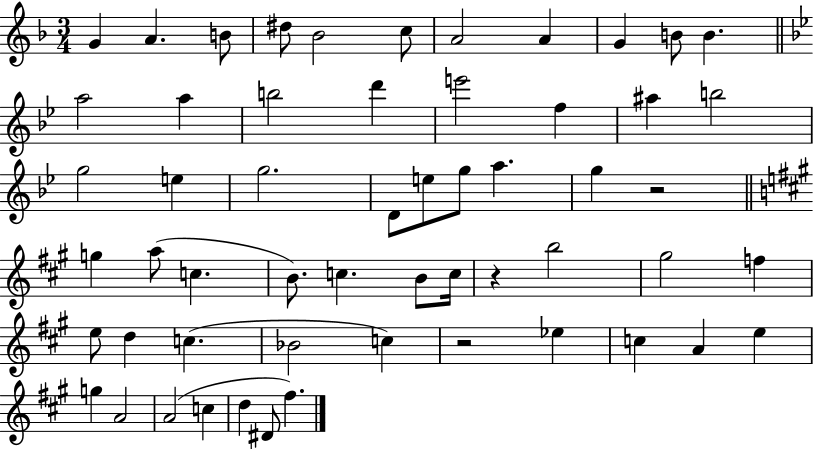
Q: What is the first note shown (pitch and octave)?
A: G4